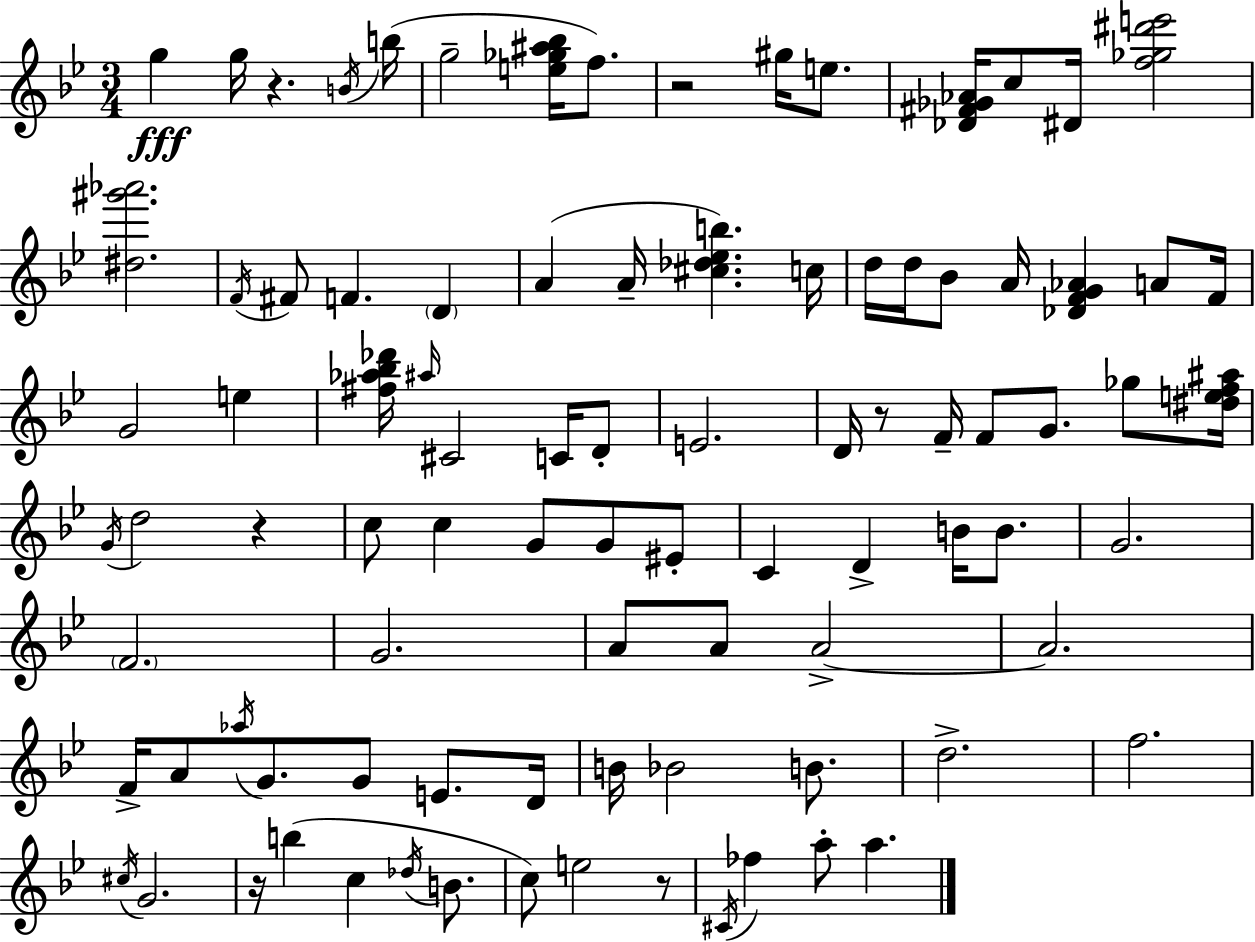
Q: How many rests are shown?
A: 6